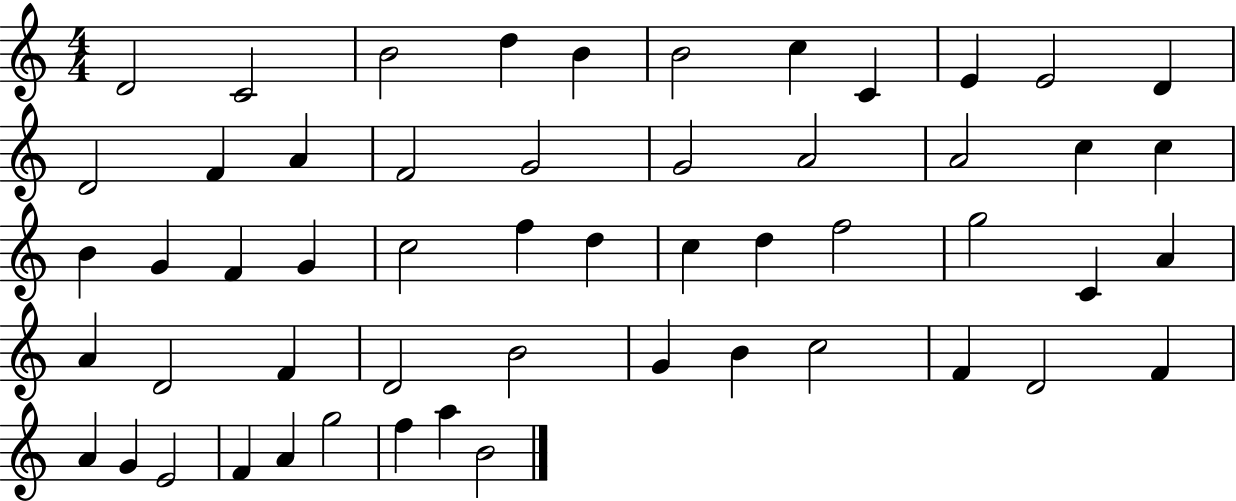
{
  \clef treble
  \numericTimeSignature
  \time 4/4
  \key c \major
  d'2 c'2 | b'2 d''4 b'4 | b'2 c''4 c'4 | e'4 e'2 d'4 | \break d'2 f'4 a'4 | f'2 g'2 | g'2 a'2 | a'2 c''4 c''4 | \break b'4 g'4 f'4 g'4 | c''2 f''4 d''4 | c''4 d''4 f''2 | g''2 c'4 a'4 | \break a'4 d'2 f'4 | d'2 b'2 | g'4 b'4 c''2 | f'4 d'2 f'4 | \break a'4 g'4 e'2 | f'4 a'4 g''2 | f''4 a''4 b'2 | \bar "|."
}